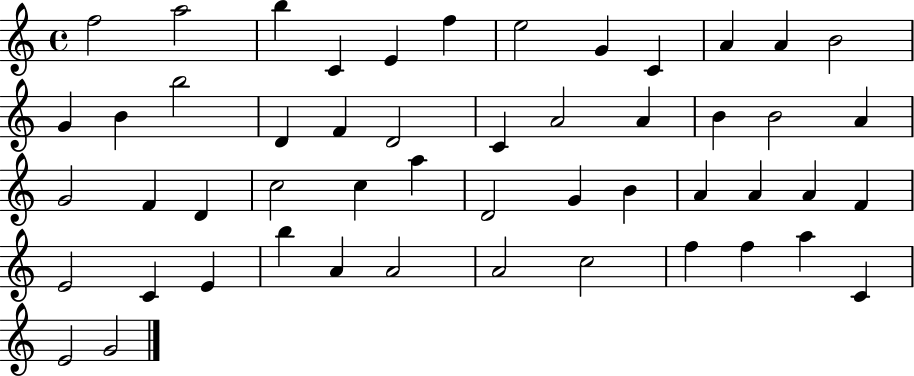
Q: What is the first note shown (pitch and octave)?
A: F5